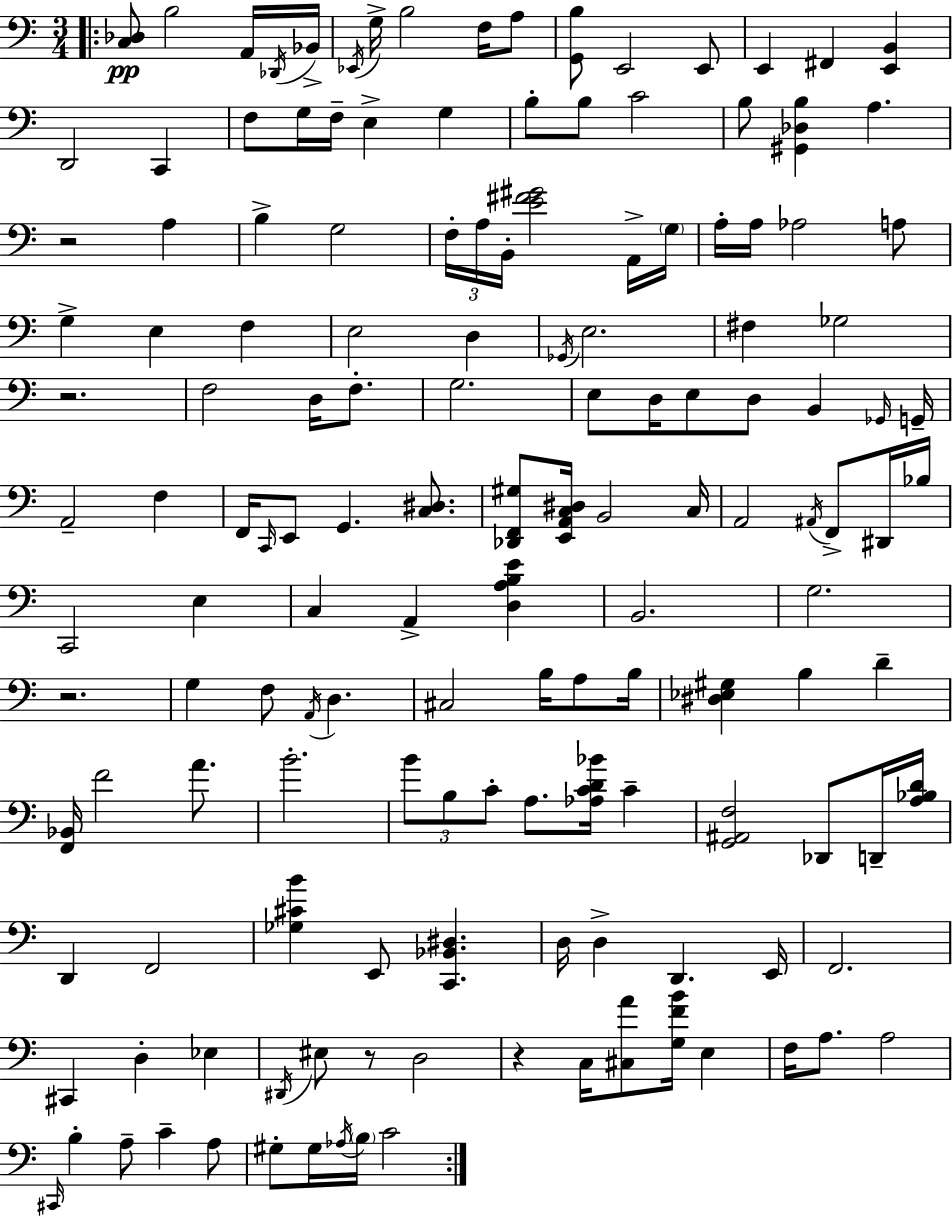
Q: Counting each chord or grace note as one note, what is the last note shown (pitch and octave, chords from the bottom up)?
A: C4